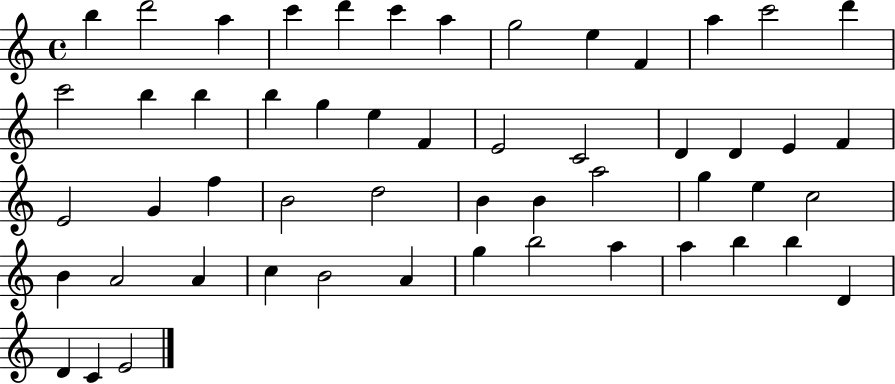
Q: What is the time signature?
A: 4/4